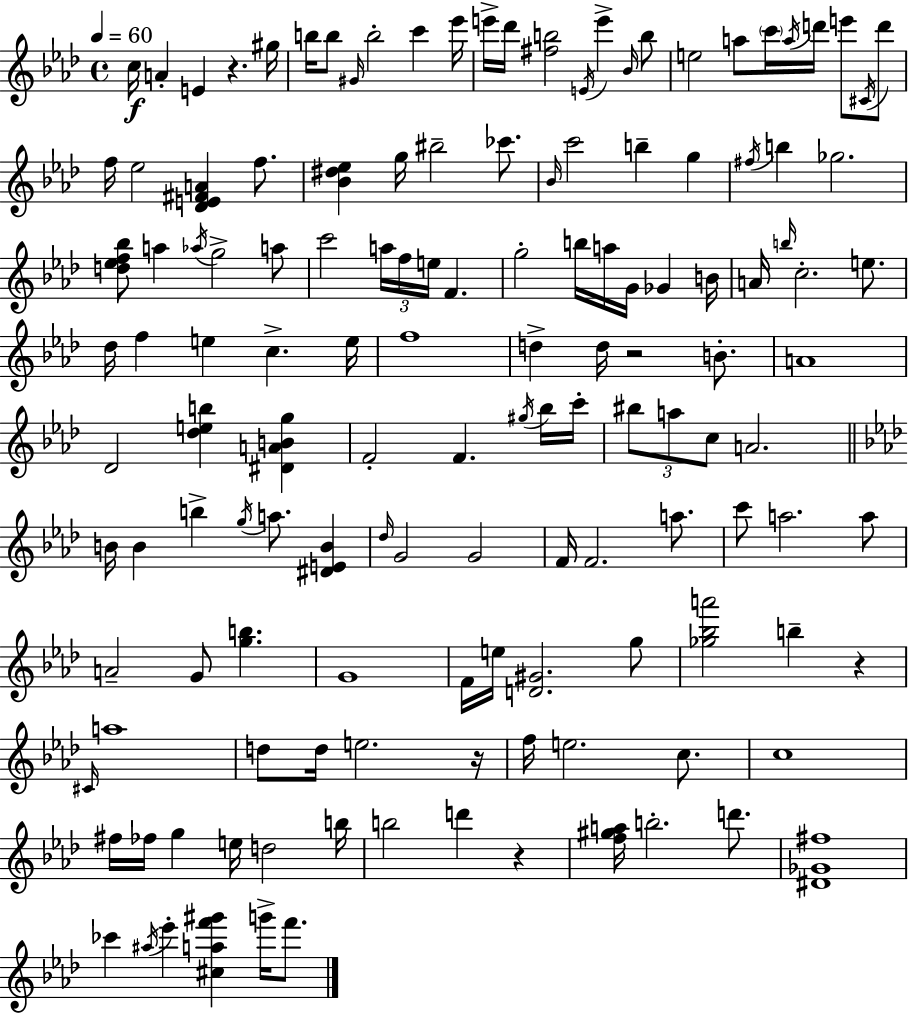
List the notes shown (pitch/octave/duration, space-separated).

C5/s A4/q E4/q R/q. G#5/s B5/s B5/e {G#4/s} B5/h C6/q Eb6/s E6/s Db6/s [F#5,B5]/h {E4/s} E6/q {Bb4/s} B5/e E5/h A5/e C6/s {A5/s} D6/s E6/e {C#4/s} D6/e F5/s Eb5/h [Db4,E4,F#4,A4]/q F5/e. [Bb4,D#5,Eb5]/q G5/s B#5/h Cb6/e. {Bb4/s} C6/h B5/q G5/q {F#5/s} B5/q Gb5/h. [D5,Eb5,F5,Bb5]/e A5/q {Ab5/s} G5/h A5/e C6/h 3(A5/s F5/s E5/s) F4/q. G5/h B5/s A5/s G4/s Gb4/q B4/s A4/s {B5/s} C5/h. E5/e. Db5/s F5/q E5/q C5/q. E5/s F5/w D5/q D5/s R/h B4/e. A4/w Db4/h [Db5,E5,B5]/q [D#4,A4,B4,G5]/q F4/h F4/q. {G#5/s} Bb5/s C6/s 3(B#5/e A5/e C5/e) A4/h. B4/s B4/q B5/q {G5/s} A5/e. [D#4,E4,B4]/q {Db5/s} G4/h G4/h F4/s F4/h. A5/e. C6/e A5/h. A5/e A4/h G4/e [G5,B5]/q. G4/w F4/s E5/s [D4,G#4]/h. G5/e [Gb5,Bb5,A6]/h B5/q R/q {C#4/s} A5/w D5/e D5/s E5/h. R/s F5/s E5/h. C5/e. C5/w F#5/s Fb5/s G5/q E5/s D5/h B5/s B5/h D6/q R/q [F5,G#5,A5]/s B5/h. D6/e. [D#4,Gb4,F#5]/w Cb6/q {A#5/s} Eb6/q [C#5,A5,F6,G#6]/q G6/s F6/e.